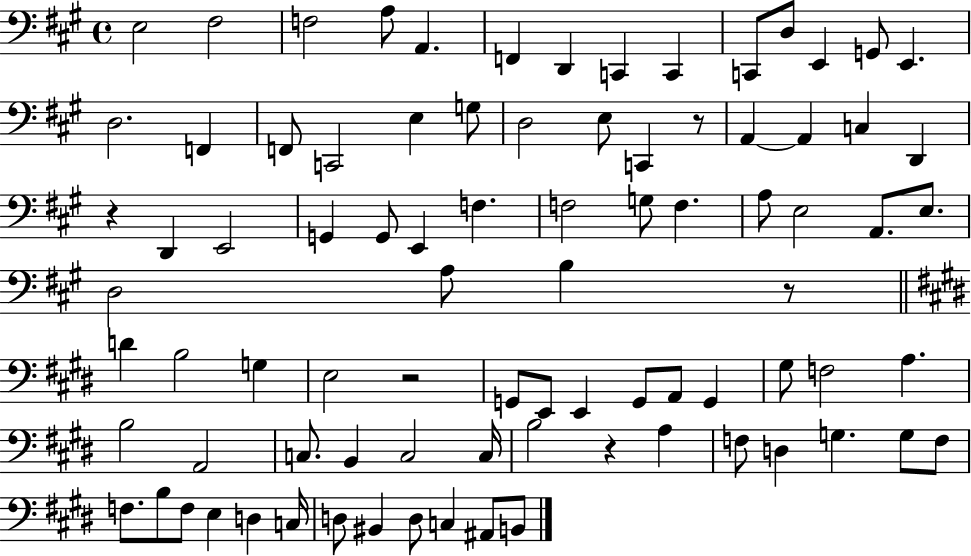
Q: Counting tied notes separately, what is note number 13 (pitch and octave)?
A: G2